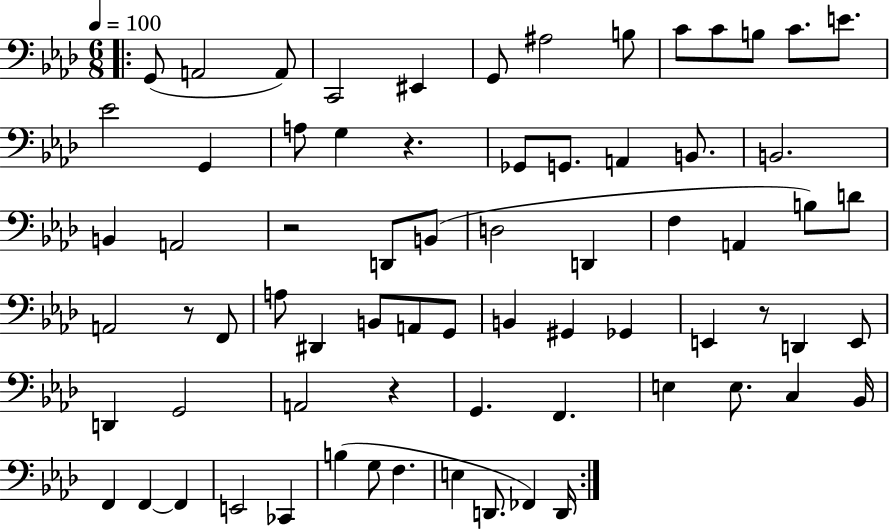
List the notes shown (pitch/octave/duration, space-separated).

G2/e A2/h A2/e C2/h E#2/q G2/e A#3/h B3/e C4/e C4/e B3/e C4/e. E4/e. Eb4/h G2/q A3/e G3/q R/q. Gb2/e G2/e. A2/q B2/e. B2/h. B2/q A2/h R/h D2/e B2/e D3/h D2/q F3/q A2/q B3/e D4/e A2/h R/e F2/e A3/e D#2/q B2/e A2/e G2/e B2/q G#2/q Gb2/q E2/q R/e D2/q E2/e D2/q G2/h A2/h R/q G2/q. F2/q. E3/q E3/e. C3/q Bb2/s F2/q F2/q F2/q E2/h Cb2/q B3/q G3/e F3/q. E3/q D2/e. Fb2/q D2/s